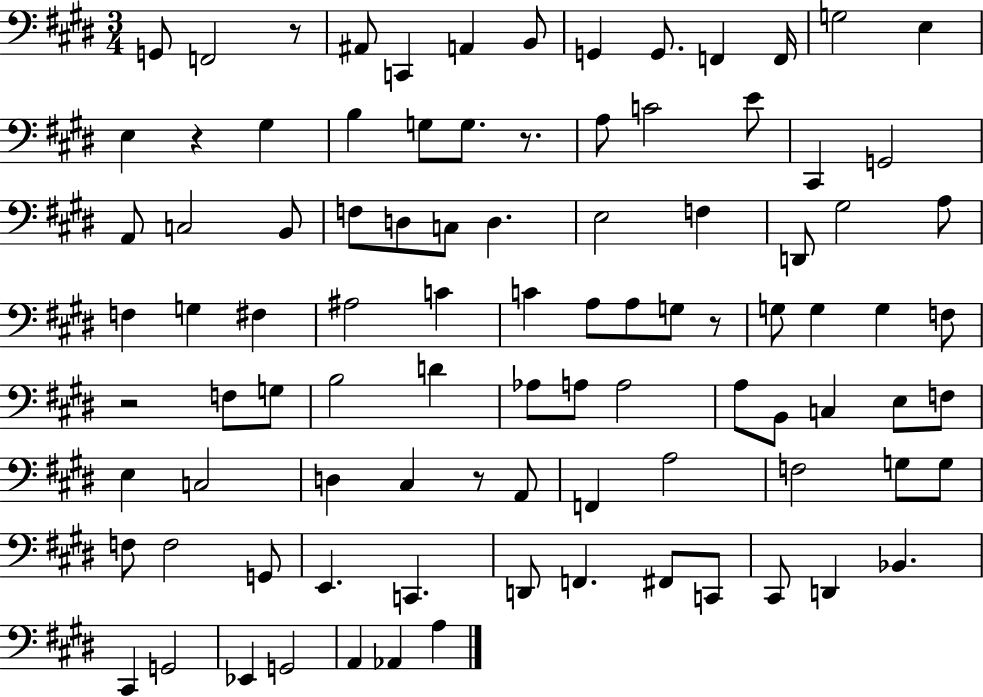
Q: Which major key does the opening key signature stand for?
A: E major